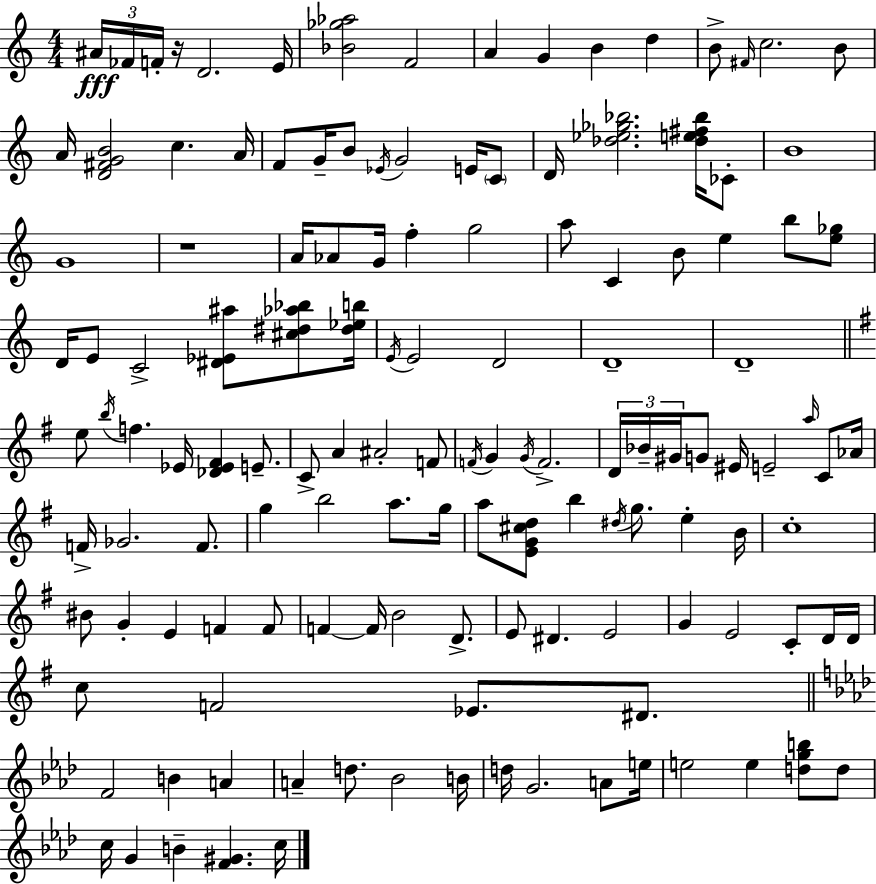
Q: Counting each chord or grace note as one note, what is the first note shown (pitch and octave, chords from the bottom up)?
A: A#4